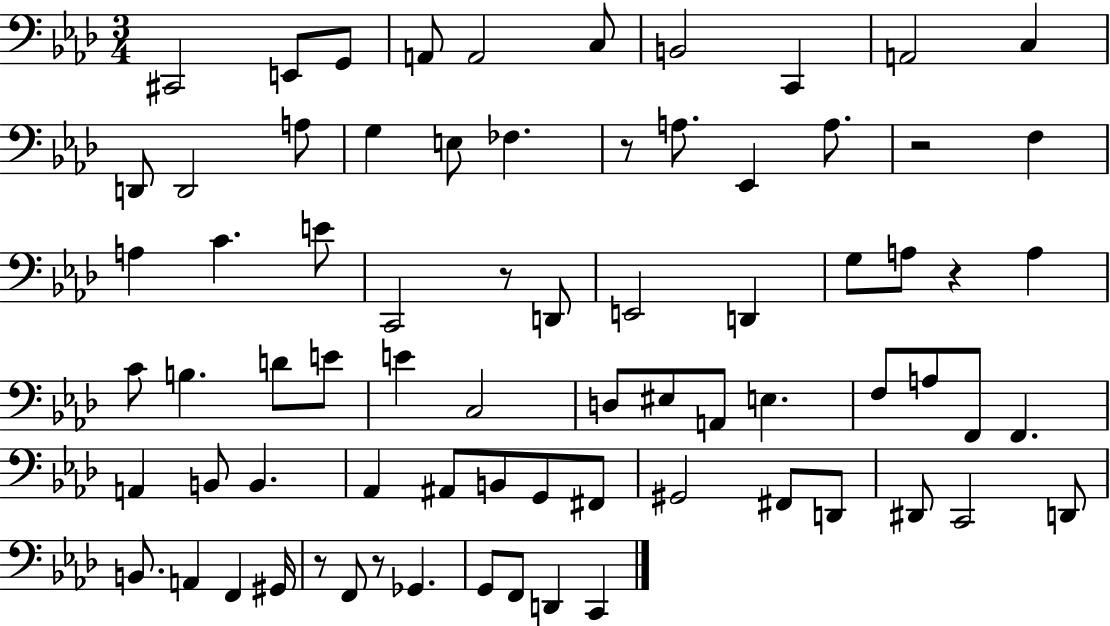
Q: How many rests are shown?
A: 6